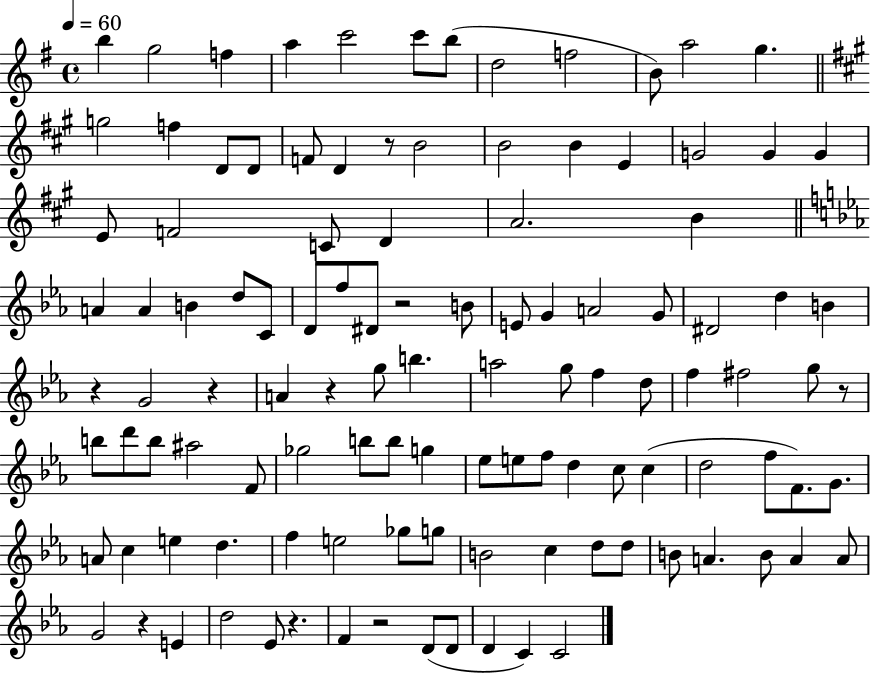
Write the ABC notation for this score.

X:1
T:
M:C
L:1/8
Q:1/4=60
K:G
b2 g4 =f2 | a2 c'4 c' (b | d4 =f4 | B) a4 g3 ||
K:A
=g4 =f2 D D | =F D2 z B4 | B4 B2 E2 | =G4 =G2 =G2 |
E =F4 =C D2 | A6 B2 ||
K:Eb
=A2 =A2 =B2 d C | D f ^D z4 =B | =E G2 =A4 G | ^D4 =d2 =B2 |
z2 G4 z2 | =A2 z2 g =b3 | =a4 g f2 d | f2 ^f4 g z |
=b d' =b ^a4 F | _g4 =b =b =g2 | e =e f d2 c (c2 | d4 f F3/2) G3/2 |
=A c2 =e2 d3 | f2 =e4 _g =g | =B4 c2 d d | =B =A3 =B =A2 =A |
G4 z2 =E2 | d4 E z3 | F2 z4 (D D | D2 C2) C4 |]